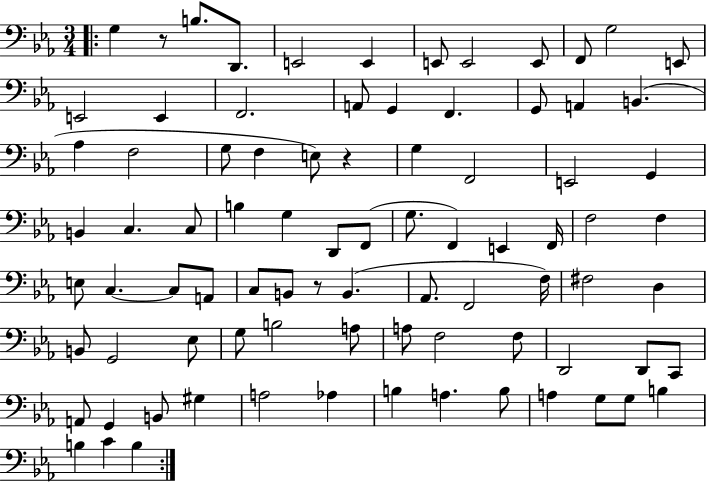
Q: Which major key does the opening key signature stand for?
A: Eb major